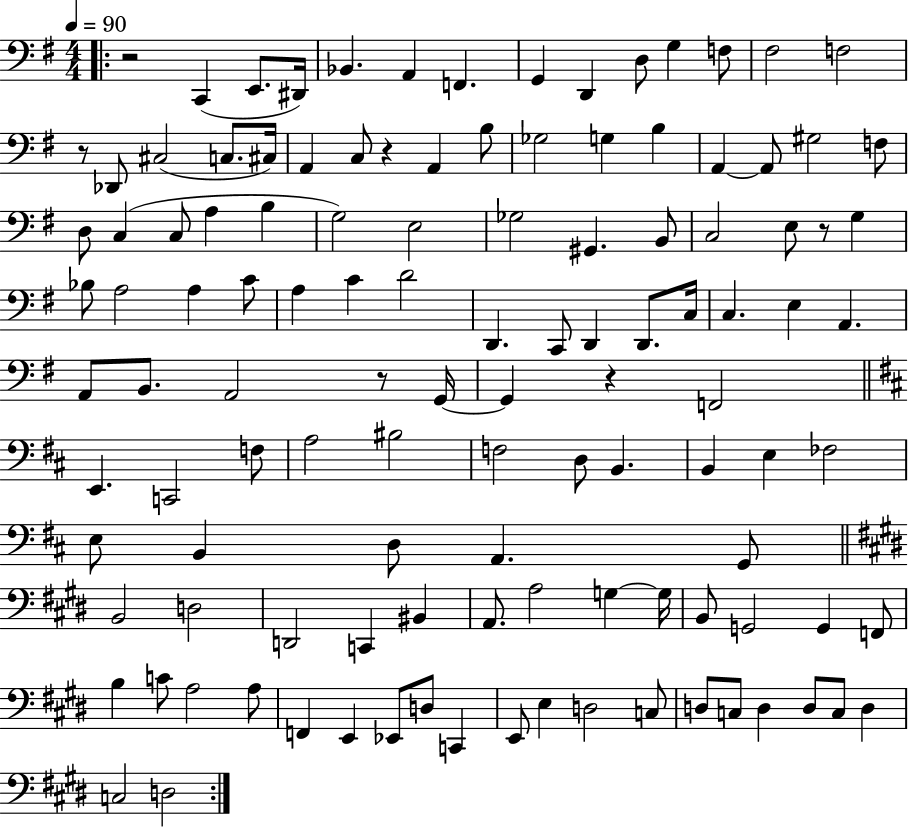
X:1
T:
M:4/4
L:1/8
Q:1/4=90
K:G clef=bass
|: z4 (C,,2 E,,3/2 ^D,,/2) | _B,,3 A,,2 =F,,3 | G,,2 D,,2 D, G,2 =F, | F,4 =F,4 |
z _D,, (^C,4 =C,3/2 ^C,/2) | A,,2 C, z2 A,,2 B, | _G,4 =G,2 B,2 | A,,2- A,, ^G,4 =F, |
D, (C,2 C, A,2 B,2 | G,4) E,4 | _G,4 ^G,,3 B,, | C,4 E, z G,2 |
_B, A,4 A,2 C | A,2 C2 D4 | D,,3 C,, D,,2 D,,3/2 C,/2 | C,3 E,2 A,,3 |
A,, B,,3/2 A,,4 z G,,/2- | G,,2 z2 =F,,4 ||
K:Bm clef=bass
E,,3 =C,,4 =F, | A,4 ^B,4 | =F,4 D, B,,3 | B,,2 E,2 _F,4 |
E, B,,2 D, A,,3 G,, ||
K:E clef=bass
B,,4 =D,4 | =D,,4 =C,,2 ^B,,2 | A,,3/2 A,4 =G,2- =G,/2 | B,, =G,,4 =G,,2 =F,, |
B,2 =C A,4 A, | =F,,2 E,,2 _E,, =D, =C,,2 | E,, E,2 =D,4 =C, | =D, =C, =D,2 =D, =C, =D,2 |
=C,4 =D,4 :|